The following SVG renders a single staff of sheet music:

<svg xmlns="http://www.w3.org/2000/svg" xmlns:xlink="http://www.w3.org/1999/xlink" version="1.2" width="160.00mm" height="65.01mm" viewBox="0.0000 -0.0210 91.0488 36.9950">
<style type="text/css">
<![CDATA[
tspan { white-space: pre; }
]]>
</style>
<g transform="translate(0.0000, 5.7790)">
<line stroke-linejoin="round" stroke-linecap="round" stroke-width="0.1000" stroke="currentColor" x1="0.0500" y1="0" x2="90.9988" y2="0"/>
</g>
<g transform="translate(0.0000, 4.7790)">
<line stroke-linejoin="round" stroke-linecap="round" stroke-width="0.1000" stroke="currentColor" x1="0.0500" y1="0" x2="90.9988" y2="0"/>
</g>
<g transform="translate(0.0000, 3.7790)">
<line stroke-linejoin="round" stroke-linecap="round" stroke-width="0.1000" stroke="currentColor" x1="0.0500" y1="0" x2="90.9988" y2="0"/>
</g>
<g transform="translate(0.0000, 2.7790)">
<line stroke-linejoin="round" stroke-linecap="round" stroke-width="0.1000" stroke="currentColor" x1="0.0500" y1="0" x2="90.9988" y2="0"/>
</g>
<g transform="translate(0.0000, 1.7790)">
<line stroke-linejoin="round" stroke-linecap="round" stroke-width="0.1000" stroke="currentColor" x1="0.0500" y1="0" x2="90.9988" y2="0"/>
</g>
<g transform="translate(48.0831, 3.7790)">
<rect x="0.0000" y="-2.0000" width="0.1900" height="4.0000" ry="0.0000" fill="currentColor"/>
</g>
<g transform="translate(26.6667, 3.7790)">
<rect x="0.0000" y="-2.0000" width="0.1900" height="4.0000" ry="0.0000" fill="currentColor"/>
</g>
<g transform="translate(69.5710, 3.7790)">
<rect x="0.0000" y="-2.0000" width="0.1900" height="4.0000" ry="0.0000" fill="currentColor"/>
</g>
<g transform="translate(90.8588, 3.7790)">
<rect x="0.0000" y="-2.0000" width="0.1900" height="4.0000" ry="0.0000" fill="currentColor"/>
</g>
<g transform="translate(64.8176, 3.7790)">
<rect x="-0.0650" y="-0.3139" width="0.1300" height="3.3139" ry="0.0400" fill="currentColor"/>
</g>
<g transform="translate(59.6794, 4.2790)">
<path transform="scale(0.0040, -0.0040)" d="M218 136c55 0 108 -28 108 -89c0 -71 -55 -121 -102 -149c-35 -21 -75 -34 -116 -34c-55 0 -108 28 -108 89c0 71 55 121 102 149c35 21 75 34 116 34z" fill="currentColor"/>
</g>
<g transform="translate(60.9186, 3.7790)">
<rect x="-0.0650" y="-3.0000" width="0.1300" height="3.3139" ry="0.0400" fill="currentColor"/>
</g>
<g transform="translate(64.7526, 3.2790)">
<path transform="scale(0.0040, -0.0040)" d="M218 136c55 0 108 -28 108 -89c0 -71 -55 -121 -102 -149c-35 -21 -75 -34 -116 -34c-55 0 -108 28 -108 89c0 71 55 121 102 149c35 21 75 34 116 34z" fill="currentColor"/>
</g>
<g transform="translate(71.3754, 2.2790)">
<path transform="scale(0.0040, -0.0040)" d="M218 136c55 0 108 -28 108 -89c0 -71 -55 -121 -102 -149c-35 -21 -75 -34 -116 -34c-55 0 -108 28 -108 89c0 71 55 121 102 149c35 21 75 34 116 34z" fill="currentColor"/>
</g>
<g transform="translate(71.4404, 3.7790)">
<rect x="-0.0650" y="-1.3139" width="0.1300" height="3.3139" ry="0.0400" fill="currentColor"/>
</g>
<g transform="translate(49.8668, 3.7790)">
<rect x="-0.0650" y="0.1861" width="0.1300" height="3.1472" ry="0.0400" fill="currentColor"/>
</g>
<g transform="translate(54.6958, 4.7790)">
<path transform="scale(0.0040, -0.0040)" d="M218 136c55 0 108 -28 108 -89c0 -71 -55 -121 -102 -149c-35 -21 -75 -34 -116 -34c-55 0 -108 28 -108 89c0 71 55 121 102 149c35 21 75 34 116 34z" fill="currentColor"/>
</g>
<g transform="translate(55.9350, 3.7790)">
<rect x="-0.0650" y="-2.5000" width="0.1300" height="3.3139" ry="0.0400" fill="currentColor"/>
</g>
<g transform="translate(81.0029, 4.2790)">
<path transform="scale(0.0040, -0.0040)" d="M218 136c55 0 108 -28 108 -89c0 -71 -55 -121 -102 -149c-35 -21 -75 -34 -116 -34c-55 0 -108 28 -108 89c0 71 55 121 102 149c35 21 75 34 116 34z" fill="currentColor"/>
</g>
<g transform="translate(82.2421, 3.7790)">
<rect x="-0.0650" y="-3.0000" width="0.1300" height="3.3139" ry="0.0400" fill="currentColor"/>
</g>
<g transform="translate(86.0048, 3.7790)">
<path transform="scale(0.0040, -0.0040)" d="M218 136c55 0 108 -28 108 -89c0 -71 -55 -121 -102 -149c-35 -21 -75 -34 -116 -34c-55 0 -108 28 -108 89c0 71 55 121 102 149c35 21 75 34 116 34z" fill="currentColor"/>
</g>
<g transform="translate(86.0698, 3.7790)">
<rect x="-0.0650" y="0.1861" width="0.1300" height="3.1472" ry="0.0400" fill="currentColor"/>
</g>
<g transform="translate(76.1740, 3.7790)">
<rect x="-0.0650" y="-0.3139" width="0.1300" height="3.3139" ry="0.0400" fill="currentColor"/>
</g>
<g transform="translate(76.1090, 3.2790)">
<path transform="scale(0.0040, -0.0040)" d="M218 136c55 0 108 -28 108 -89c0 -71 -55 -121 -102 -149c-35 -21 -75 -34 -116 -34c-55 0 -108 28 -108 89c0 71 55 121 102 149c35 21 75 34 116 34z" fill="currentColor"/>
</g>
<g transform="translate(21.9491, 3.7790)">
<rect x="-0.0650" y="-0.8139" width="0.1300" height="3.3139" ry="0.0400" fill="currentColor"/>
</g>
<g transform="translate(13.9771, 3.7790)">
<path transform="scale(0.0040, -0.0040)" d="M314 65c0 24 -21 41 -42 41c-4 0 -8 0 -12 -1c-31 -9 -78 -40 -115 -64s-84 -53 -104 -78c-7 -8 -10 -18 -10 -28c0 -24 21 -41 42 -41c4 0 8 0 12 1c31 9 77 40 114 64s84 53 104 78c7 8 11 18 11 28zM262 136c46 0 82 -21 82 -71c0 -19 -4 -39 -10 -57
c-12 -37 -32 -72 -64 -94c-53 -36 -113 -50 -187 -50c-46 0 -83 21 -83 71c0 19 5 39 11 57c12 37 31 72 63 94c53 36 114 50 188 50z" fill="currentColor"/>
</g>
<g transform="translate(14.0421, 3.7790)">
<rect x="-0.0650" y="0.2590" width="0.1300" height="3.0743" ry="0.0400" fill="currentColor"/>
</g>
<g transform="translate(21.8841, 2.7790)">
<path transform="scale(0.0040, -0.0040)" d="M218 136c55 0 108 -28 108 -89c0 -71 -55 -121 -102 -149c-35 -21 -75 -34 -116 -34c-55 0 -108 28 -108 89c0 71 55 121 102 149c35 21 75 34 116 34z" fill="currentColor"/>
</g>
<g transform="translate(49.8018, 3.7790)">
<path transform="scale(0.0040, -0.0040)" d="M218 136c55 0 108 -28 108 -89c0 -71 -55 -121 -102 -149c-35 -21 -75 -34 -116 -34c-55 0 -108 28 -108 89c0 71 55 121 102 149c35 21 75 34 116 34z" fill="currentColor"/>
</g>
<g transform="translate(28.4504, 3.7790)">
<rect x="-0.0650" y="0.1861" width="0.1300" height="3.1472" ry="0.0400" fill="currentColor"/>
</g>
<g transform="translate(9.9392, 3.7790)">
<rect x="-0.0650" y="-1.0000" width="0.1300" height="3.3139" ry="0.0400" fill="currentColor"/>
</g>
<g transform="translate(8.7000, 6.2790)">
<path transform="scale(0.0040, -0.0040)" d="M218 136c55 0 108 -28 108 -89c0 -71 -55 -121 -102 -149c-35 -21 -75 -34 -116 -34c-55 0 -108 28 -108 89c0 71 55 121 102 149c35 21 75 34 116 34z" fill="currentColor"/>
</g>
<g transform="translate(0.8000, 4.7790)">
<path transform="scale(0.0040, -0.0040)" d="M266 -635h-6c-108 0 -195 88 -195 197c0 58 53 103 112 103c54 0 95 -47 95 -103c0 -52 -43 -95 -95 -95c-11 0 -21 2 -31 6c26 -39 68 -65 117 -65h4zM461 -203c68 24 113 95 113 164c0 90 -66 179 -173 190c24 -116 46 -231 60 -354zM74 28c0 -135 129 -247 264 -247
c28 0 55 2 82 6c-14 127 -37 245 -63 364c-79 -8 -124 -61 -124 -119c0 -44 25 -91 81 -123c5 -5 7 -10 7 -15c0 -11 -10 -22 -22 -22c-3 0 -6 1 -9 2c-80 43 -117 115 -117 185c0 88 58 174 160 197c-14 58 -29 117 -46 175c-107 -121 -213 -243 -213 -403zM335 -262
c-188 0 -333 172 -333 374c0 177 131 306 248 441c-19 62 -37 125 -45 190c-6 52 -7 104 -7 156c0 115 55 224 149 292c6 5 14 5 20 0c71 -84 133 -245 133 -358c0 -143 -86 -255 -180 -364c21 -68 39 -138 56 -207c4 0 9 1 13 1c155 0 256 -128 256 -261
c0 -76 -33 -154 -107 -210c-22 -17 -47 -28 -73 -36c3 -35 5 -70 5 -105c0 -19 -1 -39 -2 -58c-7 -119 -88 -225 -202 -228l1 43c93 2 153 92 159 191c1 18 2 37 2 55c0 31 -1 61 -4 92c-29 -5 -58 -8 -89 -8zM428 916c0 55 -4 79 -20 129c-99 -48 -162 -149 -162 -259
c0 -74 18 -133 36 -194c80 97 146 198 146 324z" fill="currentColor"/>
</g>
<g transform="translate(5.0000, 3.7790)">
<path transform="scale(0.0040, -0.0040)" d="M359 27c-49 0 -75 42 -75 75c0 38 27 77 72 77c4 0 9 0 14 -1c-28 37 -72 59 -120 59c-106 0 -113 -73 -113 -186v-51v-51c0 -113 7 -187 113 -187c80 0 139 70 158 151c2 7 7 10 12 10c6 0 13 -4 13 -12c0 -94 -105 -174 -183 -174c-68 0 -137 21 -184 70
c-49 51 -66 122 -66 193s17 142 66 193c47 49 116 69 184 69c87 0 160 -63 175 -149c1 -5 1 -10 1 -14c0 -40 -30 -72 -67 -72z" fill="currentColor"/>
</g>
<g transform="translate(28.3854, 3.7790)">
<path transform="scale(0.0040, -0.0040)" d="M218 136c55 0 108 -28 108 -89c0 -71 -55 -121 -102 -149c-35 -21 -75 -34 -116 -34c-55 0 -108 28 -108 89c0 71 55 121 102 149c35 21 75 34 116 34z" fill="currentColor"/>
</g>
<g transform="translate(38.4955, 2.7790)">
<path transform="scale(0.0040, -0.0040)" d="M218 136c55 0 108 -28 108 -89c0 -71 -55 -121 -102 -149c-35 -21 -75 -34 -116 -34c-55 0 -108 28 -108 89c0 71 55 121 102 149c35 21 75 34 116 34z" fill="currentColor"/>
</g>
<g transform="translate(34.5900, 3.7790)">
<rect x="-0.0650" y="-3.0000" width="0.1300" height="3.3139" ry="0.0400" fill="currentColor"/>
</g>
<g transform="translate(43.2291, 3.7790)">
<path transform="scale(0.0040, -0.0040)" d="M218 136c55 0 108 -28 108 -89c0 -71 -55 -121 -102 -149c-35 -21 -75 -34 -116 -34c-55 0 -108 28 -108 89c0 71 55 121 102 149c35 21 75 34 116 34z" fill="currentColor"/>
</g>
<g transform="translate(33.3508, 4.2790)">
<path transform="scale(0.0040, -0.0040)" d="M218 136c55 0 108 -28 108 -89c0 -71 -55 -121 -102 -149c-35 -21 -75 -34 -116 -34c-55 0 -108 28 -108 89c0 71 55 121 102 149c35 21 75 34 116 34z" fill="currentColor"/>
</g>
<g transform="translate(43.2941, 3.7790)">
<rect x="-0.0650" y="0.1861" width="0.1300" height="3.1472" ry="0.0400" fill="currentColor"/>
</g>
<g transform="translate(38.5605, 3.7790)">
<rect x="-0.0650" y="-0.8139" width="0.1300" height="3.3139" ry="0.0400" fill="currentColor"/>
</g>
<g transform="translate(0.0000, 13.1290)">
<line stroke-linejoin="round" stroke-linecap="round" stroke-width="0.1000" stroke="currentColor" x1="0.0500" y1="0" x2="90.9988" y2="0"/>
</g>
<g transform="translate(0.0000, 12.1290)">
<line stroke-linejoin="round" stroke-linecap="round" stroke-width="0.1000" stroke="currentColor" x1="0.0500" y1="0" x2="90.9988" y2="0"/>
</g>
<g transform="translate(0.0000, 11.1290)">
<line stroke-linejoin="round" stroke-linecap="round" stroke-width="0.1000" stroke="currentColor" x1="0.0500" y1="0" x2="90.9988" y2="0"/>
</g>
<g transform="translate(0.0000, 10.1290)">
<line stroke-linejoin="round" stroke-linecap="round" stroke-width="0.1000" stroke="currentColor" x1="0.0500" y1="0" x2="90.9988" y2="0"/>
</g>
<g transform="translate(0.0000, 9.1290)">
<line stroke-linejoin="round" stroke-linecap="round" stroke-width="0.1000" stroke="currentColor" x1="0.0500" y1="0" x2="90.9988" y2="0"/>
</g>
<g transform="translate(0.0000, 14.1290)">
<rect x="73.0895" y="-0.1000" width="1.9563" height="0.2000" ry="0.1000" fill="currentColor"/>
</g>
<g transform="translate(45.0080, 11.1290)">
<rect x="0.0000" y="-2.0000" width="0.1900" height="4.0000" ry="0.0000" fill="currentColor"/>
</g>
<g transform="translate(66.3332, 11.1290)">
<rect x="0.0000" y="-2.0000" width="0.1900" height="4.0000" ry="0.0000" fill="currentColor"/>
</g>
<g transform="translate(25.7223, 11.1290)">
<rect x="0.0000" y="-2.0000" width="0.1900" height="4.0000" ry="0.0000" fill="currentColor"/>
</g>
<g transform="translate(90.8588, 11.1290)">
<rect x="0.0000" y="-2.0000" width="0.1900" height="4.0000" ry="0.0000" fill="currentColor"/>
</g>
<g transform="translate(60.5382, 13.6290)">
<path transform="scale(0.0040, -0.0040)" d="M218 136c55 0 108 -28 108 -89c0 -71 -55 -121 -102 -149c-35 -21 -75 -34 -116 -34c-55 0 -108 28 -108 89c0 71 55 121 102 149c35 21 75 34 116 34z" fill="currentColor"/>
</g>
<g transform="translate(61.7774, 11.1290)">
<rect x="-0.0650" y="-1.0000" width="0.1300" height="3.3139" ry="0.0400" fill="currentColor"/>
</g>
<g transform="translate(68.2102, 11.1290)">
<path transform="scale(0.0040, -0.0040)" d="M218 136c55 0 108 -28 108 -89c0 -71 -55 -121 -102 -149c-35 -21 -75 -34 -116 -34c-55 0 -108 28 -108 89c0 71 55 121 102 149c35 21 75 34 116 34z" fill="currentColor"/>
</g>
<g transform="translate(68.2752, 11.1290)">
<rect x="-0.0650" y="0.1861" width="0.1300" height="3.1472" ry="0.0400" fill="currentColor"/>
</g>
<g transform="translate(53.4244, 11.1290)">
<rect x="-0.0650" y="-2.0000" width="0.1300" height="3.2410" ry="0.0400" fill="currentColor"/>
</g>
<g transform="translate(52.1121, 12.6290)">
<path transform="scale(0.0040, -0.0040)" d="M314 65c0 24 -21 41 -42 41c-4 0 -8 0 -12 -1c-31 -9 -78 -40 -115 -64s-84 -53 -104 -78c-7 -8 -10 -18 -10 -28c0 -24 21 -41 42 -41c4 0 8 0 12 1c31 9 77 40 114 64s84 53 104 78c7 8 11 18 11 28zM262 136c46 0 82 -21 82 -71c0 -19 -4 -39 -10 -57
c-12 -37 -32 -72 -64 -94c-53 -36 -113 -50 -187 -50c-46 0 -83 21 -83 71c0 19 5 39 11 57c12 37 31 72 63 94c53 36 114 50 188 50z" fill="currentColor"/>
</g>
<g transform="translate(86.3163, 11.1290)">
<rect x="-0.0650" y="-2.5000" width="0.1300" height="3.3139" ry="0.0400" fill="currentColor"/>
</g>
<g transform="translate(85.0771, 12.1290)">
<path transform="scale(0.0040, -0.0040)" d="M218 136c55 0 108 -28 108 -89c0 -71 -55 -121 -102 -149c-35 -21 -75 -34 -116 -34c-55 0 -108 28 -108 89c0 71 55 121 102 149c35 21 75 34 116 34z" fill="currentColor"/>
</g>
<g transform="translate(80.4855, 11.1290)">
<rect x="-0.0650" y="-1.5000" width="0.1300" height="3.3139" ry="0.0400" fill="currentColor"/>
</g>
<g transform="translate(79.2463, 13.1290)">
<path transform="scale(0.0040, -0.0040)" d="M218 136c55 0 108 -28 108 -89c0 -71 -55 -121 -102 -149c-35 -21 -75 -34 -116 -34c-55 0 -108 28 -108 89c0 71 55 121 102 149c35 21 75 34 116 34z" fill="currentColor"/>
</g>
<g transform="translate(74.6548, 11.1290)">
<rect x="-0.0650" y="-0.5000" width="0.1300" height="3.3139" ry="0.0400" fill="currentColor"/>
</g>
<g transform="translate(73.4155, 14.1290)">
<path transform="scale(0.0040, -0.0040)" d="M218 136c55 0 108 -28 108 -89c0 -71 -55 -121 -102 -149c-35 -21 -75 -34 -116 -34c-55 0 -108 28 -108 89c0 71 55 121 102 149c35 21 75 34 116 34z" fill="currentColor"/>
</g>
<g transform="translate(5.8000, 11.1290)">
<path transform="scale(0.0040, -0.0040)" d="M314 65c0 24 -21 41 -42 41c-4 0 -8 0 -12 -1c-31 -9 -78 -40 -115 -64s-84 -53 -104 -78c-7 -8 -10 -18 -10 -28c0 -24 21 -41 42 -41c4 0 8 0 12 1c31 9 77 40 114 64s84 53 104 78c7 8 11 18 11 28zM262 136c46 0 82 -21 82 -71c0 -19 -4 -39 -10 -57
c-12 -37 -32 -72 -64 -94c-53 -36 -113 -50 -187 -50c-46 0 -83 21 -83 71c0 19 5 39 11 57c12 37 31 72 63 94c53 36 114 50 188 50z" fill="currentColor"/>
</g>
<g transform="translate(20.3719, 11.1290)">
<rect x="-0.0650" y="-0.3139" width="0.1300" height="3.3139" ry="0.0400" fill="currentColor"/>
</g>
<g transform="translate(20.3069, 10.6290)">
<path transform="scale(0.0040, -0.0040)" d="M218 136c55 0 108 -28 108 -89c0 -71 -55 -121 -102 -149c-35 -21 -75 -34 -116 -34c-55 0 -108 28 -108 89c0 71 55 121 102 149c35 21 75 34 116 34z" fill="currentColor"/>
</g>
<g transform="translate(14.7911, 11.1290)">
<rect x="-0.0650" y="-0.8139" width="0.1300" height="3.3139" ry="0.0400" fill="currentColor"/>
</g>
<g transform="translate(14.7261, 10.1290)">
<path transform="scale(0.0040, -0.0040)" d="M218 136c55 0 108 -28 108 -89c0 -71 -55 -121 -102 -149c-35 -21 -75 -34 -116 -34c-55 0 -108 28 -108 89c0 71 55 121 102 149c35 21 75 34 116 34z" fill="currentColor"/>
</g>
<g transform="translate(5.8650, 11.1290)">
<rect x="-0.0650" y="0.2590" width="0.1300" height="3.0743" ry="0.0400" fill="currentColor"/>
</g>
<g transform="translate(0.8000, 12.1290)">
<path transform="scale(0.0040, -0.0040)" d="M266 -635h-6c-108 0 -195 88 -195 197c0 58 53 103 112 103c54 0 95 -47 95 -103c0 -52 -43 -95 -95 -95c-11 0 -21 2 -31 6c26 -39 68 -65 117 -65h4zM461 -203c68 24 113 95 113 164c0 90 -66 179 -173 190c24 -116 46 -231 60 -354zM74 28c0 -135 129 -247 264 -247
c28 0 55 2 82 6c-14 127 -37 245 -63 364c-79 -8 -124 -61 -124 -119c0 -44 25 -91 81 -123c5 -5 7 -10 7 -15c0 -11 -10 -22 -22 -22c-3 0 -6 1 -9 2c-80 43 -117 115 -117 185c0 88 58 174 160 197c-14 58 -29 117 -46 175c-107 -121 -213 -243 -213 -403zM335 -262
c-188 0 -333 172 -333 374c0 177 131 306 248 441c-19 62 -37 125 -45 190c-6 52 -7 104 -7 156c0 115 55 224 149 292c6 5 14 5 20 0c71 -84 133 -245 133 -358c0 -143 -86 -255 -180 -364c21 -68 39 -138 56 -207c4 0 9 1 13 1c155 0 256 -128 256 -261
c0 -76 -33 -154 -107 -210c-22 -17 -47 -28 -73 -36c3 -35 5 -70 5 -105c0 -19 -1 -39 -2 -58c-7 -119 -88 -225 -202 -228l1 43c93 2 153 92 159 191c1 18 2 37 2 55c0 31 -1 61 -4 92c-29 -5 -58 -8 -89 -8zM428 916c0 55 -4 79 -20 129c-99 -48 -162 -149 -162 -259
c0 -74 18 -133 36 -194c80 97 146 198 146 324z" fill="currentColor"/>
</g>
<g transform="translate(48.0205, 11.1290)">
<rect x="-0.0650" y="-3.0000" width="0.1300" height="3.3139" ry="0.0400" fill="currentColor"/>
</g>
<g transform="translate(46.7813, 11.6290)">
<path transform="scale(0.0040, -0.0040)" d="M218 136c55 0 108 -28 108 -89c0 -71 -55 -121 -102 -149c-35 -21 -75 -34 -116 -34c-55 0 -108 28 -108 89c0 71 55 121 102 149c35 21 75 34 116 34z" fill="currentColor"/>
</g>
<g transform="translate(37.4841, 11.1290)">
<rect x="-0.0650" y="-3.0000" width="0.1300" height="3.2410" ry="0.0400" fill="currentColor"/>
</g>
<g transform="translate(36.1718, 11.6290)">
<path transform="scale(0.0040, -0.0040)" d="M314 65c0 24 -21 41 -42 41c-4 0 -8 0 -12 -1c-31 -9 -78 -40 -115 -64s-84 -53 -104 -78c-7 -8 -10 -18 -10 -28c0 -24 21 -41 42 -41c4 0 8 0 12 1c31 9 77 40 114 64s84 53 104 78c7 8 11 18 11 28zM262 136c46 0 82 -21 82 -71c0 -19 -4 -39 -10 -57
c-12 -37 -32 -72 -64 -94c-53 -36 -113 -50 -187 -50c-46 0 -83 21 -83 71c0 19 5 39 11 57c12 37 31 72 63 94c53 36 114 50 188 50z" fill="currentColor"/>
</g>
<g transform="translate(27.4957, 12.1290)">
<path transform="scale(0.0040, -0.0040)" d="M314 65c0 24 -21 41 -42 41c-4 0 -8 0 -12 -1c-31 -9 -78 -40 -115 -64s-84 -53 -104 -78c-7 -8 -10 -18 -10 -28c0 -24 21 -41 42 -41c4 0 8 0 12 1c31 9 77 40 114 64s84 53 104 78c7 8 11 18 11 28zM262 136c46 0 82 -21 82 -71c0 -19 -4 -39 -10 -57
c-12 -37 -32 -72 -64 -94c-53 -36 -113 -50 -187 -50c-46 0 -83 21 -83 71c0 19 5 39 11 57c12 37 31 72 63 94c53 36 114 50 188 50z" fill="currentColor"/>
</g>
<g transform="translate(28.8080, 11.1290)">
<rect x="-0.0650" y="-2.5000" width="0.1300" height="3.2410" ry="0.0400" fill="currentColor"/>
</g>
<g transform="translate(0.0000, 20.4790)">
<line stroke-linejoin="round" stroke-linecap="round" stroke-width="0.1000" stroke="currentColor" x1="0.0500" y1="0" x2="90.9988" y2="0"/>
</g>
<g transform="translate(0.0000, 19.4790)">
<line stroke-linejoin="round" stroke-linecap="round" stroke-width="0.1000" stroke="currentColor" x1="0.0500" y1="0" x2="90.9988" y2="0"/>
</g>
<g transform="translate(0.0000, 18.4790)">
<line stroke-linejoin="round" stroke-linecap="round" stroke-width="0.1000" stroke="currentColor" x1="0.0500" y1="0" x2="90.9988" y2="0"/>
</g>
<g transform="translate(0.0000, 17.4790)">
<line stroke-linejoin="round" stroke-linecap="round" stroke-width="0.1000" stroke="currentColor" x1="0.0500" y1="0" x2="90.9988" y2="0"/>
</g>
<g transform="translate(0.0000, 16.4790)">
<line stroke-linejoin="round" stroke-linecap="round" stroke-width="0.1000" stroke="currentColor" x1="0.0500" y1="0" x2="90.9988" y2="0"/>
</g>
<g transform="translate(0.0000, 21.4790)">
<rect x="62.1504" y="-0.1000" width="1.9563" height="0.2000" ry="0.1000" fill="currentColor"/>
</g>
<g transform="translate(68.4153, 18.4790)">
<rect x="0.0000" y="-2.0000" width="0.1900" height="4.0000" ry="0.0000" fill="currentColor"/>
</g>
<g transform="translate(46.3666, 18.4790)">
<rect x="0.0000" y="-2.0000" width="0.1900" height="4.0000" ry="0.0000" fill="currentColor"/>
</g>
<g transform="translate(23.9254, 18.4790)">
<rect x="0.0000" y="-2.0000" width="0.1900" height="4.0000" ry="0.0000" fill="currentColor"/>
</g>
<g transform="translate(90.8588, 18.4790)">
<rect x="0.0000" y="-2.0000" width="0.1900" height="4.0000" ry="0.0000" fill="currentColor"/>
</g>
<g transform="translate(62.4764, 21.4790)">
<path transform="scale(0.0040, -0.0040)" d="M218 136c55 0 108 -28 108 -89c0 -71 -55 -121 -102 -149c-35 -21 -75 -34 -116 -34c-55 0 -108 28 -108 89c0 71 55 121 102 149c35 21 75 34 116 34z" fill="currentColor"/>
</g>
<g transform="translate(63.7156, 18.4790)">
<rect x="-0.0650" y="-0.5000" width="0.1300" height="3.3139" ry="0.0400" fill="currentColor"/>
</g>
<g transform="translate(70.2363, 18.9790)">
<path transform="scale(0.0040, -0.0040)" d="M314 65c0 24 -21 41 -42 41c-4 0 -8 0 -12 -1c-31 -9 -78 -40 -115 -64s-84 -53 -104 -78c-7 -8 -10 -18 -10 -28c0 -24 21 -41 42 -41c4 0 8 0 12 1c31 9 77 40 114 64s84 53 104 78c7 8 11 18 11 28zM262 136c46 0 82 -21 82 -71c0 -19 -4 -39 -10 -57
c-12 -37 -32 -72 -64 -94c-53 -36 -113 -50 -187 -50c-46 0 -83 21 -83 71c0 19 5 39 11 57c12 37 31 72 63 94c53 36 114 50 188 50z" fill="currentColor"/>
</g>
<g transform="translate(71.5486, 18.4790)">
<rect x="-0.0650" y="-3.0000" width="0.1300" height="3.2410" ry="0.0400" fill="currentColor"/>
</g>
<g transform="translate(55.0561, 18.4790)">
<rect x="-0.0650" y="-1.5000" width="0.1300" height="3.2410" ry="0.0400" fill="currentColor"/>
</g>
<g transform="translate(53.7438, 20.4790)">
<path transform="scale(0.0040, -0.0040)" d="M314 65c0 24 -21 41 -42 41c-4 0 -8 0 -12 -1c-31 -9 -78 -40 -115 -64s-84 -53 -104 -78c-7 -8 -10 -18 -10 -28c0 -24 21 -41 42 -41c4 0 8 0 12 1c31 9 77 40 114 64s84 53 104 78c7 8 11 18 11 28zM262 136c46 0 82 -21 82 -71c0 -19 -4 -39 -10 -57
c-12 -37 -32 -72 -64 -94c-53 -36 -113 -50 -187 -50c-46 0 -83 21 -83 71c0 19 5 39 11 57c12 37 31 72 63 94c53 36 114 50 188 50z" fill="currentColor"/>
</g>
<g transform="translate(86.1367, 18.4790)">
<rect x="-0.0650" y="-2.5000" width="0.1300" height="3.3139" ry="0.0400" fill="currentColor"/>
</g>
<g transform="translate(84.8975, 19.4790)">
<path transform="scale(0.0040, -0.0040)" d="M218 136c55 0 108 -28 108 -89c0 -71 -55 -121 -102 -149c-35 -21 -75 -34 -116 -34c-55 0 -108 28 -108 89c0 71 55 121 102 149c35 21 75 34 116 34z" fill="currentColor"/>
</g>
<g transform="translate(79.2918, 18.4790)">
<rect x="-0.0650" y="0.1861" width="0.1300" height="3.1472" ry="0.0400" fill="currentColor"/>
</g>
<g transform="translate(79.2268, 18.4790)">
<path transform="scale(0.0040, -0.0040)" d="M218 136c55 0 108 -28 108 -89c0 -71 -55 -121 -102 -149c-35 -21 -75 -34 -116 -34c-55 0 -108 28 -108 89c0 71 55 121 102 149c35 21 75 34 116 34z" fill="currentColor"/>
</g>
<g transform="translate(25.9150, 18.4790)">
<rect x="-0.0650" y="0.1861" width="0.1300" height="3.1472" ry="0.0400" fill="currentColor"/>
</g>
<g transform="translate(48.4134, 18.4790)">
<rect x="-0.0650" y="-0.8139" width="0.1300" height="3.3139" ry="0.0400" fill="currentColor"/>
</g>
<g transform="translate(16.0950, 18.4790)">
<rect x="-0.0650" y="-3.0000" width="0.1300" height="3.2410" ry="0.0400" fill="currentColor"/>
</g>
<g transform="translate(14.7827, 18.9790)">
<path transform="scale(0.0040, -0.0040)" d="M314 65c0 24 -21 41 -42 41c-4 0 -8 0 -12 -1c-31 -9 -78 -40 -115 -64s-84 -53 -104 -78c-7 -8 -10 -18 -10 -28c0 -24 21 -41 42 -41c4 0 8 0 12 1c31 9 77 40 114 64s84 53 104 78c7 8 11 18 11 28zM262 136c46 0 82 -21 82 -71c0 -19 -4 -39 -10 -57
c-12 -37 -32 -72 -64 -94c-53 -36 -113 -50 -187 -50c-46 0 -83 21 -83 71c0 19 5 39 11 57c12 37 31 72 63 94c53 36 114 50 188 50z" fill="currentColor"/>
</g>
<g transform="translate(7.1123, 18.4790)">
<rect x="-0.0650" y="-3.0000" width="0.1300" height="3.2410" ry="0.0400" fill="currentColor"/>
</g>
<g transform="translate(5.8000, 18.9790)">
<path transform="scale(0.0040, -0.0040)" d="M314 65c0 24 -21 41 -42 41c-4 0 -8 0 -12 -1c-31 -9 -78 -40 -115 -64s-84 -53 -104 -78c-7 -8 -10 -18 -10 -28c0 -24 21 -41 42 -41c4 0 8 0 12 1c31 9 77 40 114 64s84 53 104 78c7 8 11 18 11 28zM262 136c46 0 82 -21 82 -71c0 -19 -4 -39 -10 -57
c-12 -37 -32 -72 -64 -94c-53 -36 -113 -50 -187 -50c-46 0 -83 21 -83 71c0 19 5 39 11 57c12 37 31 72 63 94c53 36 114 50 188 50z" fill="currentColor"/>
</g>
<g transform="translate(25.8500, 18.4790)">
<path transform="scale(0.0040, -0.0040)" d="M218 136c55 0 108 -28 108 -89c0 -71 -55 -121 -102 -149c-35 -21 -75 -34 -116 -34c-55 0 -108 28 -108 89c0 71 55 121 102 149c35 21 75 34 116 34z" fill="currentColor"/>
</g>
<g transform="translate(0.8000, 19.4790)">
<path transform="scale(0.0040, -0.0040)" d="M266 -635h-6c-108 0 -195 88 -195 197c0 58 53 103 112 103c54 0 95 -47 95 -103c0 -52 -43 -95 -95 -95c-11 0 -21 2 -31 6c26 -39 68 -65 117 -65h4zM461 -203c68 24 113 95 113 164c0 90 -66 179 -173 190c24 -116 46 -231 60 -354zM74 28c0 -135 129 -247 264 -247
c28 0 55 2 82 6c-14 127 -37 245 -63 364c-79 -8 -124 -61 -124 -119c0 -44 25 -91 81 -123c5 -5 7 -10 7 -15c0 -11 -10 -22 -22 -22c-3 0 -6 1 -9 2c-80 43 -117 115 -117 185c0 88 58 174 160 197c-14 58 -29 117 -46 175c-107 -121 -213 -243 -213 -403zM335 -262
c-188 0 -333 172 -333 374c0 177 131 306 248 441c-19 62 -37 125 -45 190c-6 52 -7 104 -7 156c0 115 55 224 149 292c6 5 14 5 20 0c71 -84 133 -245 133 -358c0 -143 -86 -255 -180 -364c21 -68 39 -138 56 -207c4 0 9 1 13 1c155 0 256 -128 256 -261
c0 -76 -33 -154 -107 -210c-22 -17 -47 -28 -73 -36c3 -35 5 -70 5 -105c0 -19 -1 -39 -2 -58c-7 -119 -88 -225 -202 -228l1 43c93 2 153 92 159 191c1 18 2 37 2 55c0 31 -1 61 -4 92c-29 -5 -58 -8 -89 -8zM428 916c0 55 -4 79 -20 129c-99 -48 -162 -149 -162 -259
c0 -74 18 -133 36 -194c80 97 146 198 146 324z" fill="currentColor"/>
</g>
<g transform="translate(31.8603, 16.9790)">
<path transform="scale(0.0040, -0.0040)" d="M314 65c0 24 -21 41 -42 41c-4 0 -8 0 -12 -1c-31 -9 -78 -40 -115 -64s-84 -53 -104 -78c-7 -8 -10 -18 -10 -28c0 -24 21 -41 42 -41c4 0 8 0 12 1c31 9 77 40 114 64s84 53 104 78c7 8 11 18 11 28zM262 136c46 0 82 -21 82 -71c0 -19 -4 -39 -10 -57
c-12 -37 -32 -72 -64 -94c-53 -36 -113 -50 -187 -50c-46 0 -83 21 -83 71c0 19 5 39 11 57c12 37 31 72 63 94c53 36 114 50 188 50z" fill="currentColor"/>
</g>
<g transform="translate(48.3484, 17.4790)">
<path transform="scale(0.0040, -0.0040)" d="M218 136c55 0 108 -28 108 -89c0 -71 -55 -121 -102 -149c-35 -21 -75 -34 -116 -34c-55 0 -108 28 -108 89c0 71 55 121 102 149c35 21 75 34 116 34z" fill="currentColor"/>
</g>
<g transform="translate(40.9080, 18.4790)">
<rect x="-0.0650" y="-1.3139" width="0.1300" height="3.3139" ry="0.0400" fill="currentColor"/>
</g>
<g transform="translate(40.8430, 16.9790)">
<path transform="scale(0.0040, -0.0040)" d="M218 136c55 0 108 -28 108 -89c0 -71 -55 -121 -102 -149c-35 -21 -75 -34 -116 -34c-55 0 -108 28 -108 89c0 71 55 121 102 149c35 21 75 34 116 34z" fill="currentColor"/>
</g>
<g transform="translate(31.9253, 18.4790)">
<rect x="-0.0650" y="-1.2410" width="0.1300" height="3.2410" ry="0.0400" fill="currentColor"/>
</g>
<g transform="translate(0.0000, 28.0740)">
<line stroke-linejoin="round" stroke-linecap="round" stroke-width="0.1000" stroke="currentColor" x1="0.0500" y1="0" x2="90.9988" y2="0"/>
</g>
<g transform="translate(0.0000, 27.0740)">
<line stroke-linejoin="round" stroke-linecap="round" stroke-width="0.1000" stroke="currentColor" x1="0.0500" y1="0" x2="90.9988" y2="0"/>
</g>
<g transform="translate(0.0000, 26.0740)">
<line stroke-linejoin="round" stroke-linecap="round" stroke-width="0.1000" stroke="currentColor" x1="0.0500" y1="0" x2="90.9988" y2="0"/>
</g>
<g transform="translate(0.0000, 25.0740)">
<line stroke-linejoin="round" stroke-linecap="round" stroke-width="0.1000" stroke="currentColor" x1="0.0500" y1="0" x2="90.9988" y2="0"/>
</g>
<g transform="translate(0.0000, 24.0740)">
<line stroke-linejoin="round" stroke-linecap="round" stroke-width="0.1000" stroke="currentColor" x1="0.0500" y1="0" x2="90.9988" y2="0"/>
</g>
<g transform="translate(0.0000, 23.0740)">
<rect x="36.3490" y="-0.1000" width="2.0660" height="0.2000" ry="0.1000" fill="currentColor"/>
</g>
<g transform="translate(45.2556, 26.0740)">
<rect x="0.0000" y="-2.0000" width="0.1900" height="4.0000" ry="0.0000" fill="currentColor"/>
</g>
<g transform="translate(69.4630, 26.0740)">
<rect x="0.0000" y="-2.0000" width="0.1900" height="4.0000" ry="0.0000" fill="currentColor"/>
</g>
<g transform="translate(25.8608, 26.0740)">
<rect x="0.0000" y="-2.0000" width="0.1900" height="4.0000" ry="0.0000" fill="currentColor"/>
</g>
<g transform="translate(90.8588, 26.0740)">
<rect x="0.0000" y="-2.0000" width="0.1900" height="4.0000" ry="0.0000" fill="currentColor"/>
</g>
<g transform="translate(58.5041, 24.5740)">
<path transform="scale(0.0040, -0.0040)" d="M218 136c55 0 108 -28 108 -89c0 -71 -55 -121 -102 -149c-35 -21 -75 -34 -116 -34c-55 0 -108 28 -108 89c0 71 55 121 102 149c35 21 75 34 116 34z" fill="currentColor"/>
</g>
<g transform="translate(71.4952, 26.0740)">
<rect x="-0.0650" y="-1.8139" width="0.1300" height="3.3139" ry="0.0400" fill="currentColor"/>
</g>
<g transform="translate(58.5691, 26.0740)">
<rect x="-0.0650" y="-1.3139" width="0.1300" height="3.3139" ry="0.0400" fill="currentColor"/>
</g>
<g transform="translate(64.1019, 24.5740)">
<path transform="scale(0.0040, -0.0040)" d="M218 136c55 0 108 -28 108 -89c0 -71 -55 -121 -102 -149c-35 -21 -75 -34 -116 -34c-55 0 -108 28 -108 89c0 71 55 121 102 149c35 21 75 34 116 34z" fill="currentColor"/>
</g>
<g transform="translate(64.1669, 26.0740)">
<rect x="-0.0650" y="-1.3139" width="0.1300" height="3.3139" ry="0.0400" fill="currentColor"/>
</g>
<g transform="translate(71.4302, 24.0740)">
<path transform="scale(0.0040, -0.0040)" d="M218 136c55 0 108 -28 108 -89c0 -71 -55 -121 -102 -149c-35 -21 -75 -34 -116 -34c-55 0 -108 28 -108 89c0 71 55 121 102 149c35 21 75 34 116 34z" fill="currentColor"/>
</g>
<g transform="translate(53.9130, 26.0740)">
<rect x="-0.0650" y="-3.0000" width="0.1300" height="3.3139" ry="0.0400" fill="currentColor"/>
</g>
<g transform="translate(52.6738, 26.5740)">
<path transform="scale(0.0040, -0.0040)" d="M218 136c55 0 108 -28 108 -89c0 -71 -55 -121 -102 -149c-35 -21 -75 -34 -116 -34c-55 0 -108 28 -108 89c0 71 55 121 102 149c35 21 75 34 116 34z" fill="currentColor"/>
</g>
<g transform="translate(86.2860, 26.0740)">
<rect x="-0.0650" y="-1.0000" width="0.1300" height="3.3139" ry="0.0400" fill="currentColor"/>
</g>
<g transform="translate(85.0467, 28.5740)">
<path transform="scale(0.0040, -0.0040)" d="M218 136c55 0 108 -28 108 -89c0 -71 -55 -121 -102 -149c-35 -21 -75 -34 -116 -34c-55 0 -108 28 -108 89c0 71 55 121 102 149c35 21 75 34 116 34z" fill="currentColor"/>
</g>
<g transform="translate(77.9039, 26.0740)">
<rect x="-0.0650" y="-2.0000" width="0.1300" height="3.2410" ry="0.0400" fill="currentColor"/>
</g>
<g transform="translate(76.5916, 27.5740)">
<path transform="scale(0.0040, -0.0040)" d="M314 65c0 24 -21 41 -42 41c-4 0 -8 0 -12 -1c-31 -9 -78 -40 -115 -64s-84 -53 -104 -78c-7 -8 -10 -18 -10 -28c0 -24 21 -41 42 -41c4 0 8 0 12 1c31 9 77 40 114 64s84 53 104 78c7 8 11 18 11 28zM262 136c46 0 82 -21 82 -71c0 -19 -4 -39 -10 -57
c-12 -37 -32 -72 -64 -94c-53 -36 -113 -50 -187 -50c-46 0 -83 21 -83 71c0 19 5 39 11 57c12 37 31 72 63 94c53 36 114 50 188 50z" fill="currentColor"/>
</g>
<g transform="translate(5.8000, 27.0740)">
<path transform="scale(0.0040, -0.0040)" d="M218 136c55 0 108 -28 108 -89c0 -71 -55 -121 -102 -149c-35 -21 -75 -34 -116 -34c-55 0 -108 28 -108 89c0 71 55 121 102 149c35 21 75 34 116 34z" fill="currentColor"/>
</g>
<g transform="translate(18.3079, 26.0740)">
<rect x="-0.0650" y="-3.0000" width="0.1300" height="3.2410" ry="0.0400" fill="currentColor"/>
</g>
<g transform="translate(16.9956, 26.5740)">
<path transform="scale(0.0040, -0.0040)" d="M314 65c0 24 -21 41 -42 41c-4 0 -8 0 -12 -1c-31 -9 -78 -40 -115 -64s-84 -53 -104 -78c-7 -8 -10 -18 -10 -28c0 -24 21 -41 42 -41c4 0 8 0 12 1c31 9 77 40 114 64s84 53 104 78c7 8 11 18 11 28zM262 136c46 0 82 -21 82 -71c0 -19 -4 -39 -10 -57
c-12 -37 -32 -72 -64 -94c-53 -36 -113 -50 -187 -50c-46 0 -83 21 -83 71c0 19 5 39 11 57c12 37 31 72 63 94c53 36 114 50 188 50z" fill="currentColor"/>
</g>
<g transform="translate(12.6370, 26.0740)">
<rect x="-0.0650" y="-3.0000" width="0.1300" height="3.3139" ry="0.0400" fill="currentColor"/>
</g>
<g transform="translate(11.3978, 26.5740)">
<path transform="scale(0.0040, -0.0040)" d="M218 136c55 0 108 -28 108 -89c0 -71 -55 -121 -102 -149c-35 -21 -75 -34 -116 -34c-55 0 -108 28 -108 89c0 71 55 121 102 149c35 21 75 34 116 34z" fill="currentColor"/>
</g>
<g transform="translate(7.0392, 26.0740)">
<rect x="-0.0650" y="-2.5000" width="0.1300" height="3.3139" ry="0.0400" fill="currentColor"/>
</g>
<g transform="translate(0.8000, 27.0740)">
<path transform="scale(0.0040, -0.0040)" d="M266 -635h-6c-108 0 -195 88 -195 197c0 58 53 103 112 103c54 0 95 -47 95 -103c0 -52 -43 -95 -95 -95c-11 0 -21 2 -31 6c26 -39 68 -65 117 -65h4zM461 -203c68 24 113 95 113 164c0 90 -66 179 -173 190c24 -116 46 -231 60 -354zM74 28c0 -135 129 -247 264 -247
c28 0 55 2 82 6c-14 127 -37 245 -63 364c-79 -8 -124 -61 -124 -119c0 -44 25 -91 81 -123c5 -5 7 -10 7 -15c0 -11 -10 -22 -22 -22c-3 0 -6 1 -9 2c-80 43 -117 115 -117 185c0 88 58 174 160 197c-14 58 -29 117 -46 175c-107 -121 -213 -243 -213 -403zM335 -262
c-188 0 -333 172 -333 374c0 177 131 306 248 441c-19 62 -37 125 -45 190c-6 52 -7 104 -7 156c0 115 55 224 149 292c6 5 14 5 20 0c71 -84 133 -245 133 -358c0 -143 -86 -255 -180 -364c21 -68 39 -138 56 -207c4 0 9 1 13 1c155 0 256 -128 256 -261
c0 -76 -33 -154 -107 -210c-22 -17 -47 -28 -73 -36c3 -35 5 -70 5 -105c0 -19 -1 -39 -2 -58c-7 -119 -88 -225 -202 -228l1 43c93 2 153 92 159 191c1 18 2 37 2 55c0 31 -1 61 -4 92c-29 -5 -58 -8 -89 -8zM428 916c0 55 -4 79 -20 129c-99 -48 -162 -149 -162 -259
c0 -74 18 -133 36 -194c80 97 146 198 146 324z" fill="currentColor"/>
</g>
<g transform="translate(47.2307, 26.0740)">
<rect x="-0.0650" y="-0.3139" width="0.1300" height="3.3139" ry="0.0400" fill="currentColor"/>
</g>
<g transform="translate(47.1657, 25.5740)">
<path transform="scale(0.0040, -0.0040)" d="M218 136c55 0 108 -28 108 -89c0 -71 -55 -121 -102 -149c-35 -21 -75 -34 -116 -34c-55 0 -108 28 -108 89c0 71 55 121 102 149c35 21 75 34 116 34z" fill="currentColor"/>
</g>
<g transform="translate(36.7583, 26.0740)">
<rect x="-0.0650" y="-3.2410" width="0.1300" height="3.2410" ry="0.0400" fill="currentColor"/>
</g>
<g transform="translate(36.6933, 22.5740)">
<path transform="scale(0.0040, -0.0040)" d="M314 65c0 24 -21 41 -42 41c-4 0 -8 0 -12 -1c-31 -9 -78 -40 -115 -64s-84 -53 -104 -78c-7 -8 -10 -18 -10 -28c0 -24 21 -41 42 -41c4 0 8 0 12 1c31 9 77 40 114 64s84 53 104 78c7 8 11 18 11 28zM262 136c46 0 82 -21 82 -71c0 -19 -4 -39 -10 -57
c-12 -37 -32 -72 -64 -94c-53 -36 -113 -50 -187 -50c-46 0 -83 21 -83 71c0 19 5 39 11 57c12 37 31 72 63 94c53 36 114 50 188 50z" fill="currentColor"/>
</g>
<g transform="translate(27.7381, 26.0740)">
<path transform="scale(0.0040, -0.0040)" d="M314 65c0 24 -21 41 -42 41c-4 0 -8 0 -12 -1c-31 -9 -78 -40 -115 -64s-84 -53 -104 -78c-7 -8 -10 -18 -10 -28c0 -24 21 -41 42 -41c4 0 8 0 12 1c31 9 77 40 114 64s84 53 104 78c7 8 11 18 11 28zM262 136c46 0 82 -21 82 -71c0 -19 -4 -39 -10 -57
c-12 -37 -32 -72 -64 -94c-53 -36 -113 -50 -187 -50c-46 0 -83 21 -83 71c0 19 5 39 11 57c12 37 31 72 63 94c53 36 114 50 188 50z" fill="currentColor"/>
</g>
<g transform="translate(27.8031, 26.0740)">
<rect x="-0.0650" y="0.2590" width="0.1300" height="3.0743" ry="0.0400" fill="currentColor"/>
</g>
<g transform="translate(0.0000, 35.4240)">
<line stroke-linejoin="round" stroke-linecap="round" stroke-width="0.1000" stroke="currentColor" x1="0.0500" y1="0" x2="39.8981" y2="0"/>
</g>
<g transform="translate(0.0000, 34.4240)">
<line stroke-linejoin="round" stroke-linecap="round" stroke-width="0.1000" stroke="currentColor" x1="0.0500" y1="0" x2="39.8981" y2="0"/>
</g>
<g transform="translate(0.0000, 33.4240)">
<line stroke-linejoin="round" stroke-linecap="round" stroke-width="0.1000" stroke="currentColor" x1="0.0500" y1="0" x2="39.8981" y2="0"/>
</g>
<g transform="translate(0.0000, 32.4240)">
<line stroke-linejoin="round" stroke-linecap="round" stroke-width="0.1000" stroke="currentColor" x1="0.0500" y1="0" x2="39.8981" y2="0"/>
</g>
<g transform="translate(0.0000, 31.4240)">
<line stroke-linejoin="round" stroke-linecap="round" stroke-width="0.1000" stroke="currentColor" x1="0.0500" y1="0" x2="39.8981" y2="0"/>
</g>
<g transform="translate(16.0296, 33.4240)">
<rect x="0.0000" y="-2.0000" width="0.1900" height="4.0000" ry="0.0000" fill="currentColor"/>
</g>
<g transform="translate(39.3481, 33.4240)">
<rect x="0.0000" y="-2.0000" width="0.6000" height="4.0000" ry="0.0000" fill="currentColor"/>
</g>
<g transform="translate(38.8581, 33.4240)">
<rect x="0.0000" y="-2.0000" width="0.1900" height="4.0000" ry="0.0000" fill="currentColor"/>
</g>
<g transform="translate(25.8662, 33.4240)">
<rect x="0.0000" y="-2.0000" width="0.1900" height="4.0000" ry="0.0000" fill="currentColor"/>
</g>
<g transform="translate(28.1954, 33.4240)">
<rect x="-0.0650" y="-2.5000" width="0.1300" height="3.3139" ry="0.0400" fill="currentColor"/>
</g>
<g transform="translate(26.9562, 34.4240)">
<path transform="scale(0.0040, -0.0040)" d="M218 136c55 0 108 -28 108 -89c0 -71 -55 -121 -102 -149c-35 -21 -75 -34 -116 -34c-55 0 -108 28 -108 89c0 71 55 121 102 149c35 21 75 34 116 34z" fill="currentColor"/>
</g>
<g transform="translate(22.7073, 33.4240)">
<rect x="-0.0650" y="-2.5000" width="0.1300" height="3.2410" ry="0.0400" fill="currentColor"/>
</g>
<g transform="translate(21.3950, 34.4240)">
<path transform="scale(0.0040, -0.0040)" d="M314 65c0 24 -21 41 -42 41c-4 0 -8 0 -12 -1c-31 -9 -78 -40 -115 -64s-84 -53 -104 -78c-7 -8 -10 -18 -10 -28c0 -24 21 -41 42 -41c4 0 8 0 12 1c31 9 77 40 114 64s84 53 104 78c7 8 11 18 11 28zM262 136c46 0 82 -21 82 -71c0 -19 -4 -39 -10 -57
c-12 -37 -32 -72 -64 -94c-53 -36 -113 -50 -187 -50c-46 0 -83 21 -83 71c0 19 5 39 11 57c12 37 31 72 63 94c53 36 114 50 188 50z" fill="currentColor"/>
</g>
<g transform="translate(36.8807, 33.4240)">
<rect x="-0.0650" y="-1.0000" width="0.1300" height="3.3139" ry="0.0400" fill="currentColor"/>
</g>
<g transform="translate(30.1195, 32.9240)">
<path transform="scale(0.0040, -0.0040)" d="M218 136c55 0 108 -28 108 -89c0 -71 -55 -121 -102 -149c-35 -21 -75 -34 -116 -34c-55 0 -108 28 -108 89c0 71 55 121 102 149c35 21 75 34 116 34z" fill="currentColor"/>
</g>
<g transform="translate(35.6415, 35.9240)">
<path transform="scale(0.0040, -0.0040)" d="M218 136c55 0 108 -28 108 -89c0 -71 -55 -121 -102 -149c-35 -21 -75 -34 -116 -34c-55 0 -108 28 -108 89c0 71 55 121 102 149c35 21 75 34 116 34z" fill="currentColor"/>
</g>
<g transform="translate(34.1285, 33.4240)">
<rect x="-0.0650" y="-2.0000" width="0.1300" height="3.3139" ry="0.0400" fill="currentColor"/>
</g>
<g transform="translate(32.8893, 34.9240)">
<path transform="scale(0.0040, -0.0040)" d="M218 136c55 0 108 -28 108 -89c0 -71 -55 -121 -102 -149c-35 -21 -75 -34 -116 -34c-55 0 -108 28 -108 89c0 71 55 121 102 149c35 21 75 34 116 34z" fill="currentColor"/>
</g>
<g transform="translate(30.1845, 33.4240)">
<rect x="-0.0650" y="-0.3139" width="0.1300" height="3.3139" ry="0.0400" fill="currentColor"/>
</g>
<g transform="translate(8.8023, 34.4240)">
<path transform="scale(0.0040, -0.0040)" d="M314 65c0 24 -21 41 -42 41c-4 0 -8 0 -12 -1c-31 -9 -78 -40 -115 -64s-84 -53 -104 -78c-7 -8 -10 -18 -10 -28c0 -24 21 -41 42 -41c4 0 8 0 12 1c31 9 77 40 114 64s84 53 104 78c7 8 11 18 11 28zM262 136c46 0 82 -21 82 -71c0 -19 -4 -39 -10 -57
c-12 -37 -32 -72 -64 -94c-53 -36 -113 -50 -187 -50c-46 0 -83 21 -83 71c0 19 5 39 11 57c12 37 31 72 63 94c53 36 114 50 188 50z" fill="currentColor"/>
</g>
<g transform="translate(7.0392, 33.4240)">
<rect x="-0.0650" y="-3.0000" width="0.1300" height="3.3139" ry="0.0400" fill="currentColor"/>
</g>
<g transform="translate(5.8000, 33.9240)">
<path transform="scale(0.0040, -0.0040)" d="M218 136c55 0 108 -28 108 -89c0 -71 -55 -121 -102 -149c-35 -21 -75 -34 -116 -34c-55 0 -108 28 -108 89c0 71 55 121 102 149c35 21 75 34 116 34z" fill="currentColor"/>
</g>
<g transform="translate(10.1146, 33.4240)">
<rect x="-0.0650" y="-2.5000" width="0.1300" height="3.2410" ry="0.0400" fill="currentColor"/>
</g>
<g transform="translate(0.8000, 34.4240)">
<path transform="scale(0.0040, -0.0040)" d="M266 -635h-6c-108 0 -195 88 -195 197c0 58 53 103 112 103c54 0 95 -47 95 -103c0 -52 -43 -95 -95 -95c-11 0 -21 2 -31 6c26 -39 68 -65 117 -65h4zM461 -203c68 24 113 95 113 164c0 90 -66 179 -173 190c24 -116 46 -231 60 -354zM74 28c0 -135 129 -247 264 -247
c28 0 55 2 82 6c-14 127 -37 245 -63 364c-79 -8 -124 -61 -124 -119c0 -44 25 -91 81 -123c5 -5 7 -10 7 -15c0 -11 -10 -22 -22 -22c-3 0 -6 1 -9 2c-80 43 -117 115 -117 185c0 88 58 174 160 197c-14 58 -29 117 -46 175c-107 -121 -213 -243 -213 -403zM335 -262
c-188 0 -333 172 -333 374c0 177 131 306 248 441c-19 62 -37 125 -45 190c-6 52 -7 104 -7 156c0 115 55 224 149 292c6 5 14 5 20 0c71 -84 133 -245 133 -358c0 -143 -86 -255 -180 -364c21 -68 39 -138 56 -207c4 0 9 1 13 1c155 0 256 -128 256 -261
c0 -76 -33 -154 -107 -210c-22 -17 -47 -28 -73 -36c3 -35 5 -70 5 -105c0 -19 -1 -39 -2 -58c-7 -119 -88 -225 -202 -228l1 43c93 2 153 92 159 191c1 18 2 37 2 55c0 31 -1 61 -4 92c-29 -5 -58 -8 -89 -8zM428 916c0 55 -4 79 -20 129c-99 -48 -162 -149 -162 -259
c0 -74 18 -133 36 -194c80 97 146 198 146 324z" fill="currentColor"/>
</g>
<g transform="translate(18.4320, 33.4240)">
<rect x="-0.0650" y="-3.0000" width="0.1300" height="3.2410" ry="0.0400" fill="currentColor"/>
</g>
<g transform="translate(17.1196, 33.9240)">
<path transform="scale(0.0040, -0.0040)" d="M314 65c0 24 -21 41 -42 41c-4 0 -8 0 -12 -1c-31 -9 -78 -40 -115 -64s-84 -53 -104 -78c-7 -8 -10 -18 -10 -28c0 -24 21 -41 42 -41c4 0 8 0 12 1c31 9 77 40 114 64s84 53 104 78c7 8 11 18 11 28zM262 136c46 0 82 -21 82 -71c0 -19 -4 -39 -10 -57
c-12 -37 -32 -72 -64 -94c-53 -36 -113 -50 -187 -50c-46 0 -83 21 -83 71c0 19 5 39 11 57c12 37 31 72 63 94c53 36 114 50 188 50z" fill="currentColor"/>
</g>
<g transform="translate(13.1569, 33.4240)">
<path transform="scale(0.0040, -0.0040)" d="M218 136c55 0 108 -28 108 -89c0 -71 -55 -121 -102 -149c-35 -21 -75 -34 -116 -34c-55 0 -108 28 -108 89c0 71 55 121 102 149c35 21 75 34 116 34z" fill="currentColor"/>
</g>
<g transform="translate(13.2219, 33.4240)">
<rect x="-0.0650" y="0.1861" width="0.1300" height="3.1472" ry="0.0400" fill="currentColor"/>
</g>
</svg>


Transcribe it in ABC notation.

X:1
T:
M:C
L:1/8
K:C
D2 B4 d2 | B2 A2 d2 B2 | B2 G2 A2 c2 | e2 c2 A2 B2 |
B4 d2 c2 | G4 A4 | A2 F4 D2 | B2 C2 E2 G2 |
A4 A4 | B2 e4 e2 | d2 E4 C2 | A4 B2 G2 |
G2 A2 A4 | B4 b4 | c2 A2 e2 e2 | f2 F4 D2 |
A2 G4 B2 | A4 G4 | G2 c2 F2 D2 |]